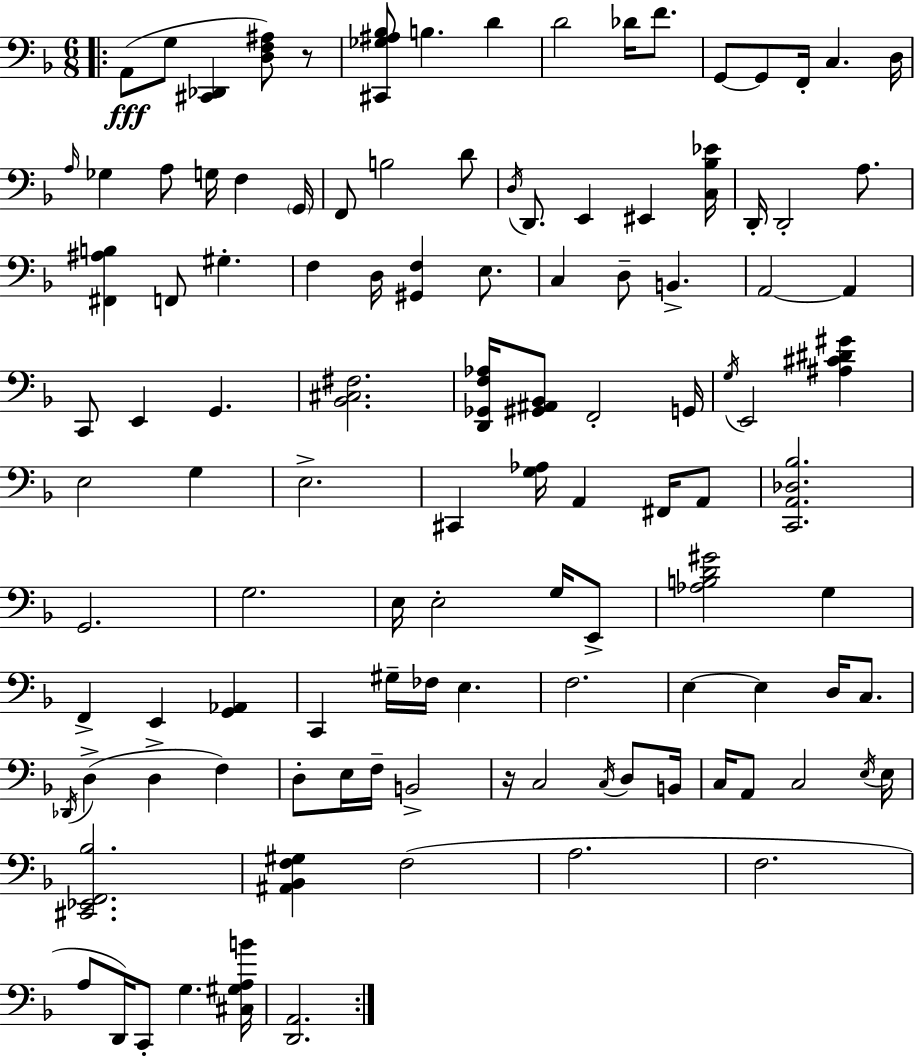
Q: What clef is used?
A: bass